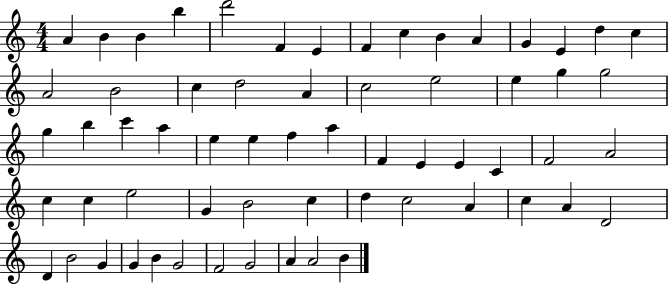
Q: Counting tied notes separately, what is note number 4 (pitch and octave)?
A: B5